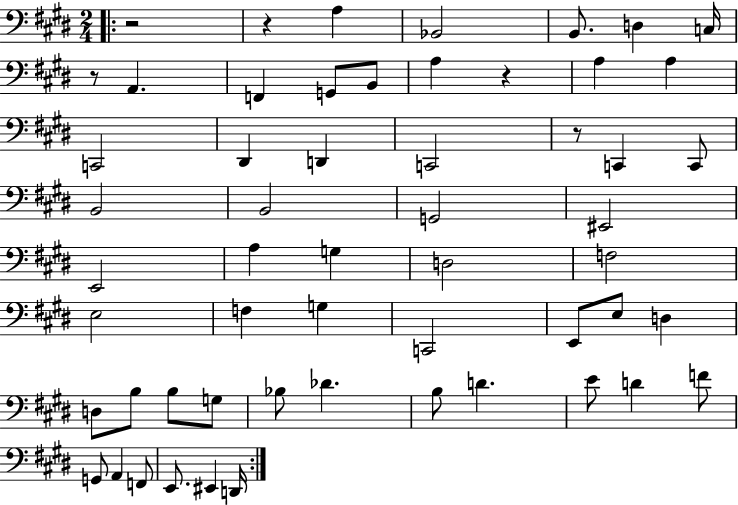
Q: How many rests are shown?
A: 5